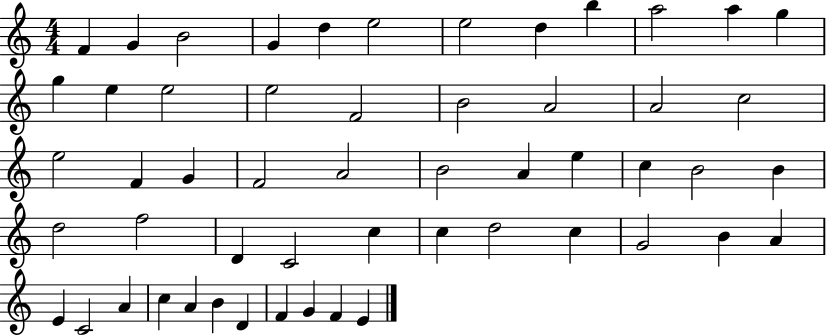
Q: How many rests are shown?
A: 0